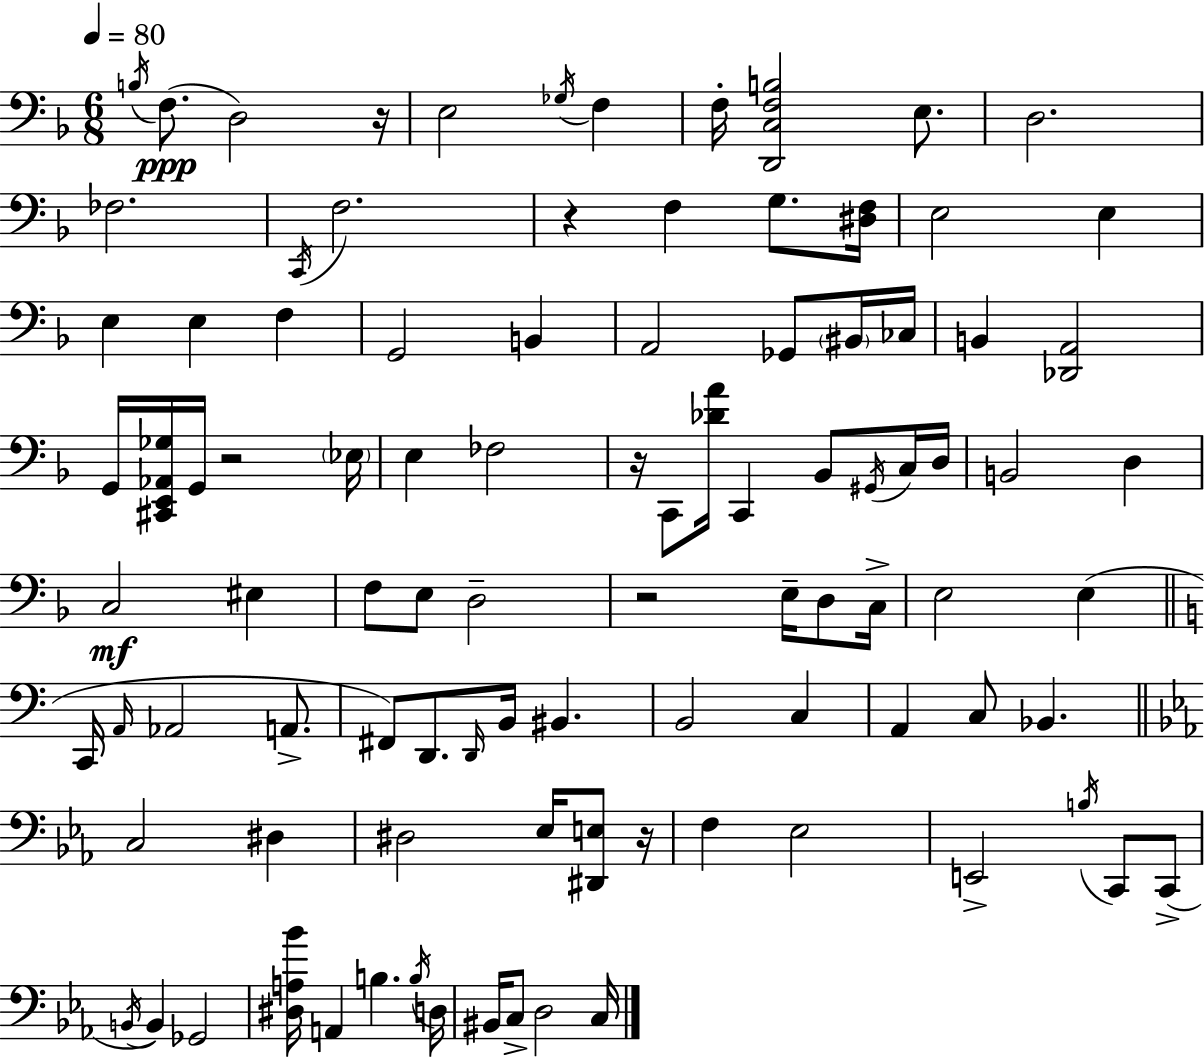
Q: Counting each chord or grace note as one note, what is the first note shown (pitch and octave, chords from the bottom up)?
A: B3